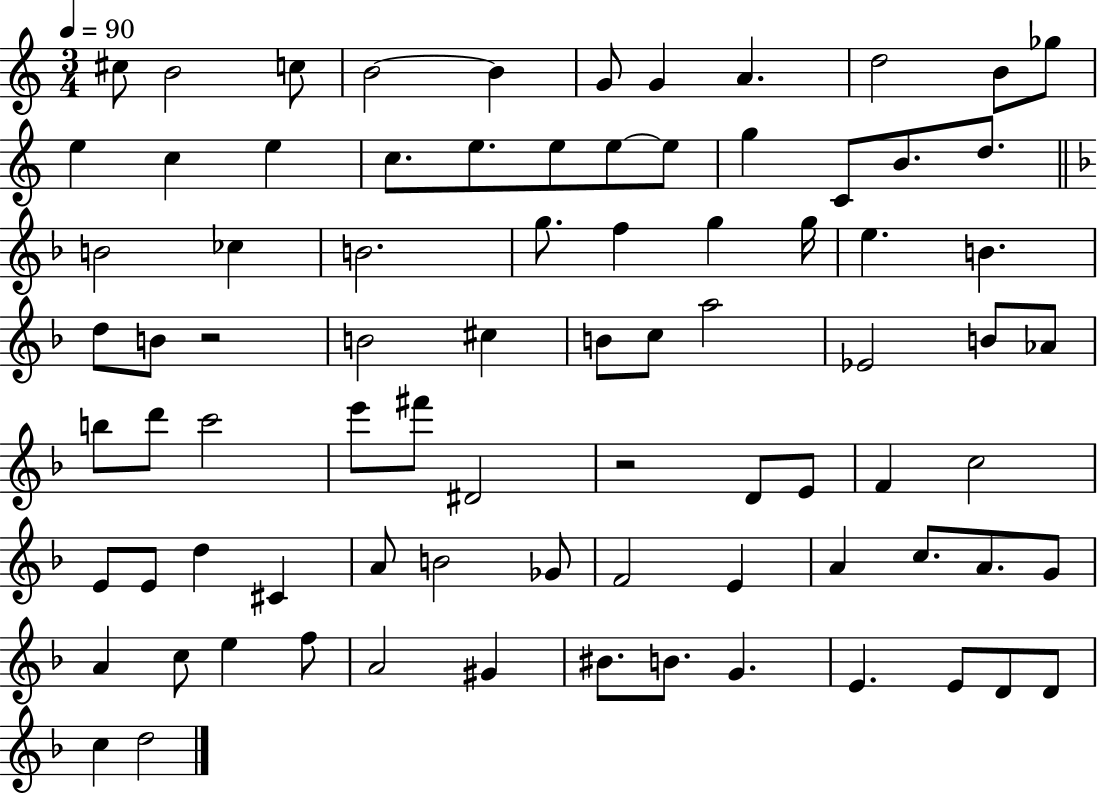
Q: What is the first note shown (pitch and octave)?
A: C#5